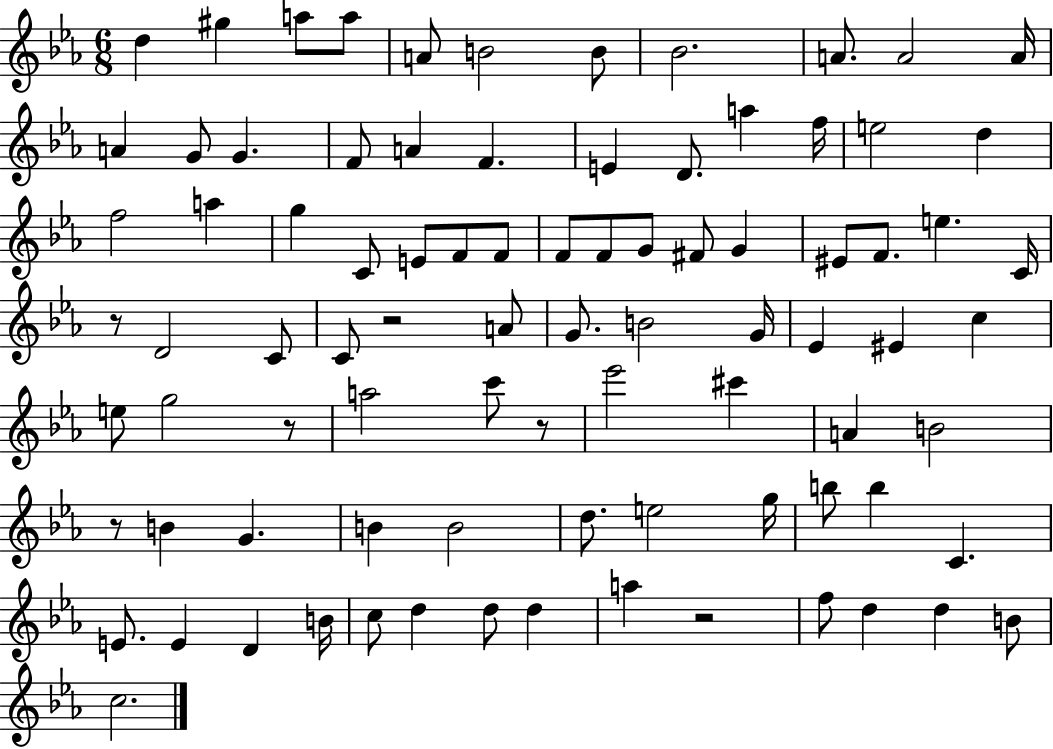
D5/q G#5/q A5/e A5/e A4/e B4/h B4/e Bb4/h. A4/e. A4/h A4/s A4/q G4/e G4/q. F4/e A4/q F4/q. E4/q D4/e. A5/q F5/s E5/h D5/q F5/h A5/q G5/q C4/e E4/e F4/e F4/e F4/e F4/e G4/e F#4/e G4/q E#4/e F4/e. E5/q. C4/s R/e D4/h C4/e C4/e R/h A4/e G4/e. B4/h G4/s Eb4/q E#4/q C5/q E5/e G5/h R/e A5/h C6/e R/e Eb6/h C#6/q A4/q B4/h R/e B4/q G4/q. B4/q B4/h D5/e. E5/h G5/s B5/e B5/q C4/q. E4/e. E4/q D4/q B4/s C5/e D5/q D5/e D5/q A5/q R/h F5/e D5/q D5/q B4/e C5/h.